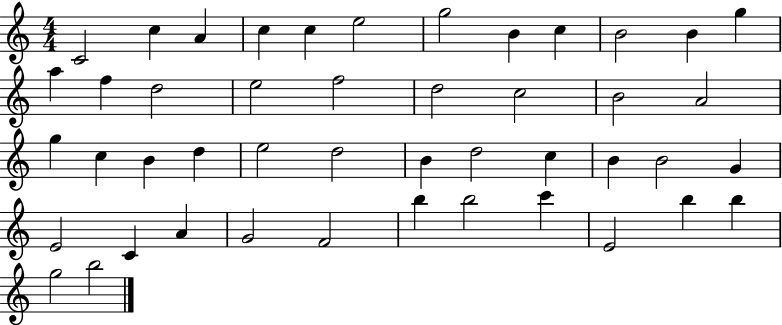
C4/h C5/q A4/q C5/q C5/q E5/h G5/h B4/q C5/q B4/h B4/q G5/q A5/q F5/q D5/h E5/h F5/h D5/h C5/h B4/h A4/h G5/q C5/q B4/q D5/q E5/h D5/h B4/q D5/h C5/q B4/q B4/h G4/q E4/h C4/q A4/q G4/h F4/h B5/q B5/h C6/q E4/h B5/q B5/q G5/h B5/h